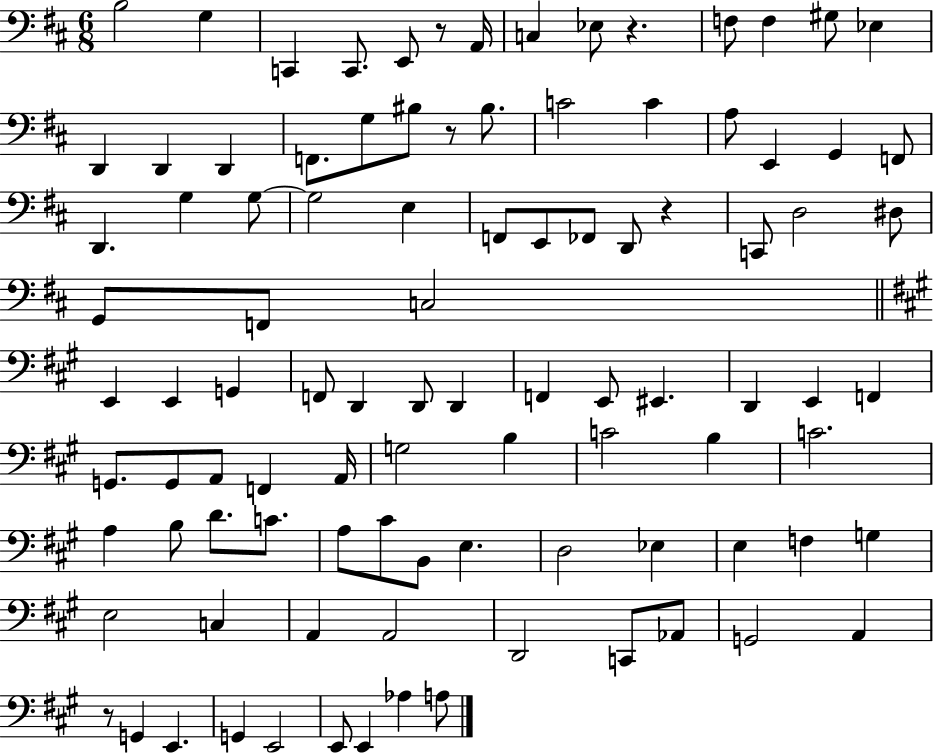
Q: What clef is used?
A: bass